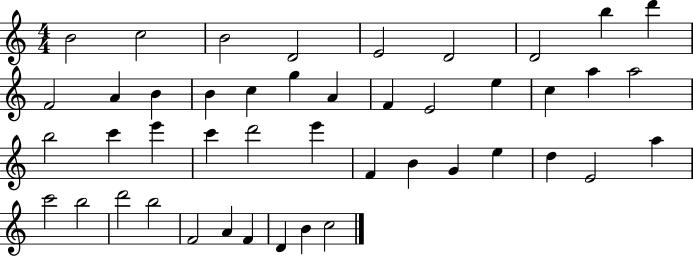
{
  \clef treble
  \numericTimeSignature
  \time 4/4
  \key c \major
  b'2 c''2 | b'2 d'2 | e'2 d'2 | d'2 b''4 d'''4 | \break f'2 a'4 b'4 | b'4 c''4 g''4 a'4 | f'4 e'2 e''4 | c''4 a''4 a''2 | \break b''2 c'''4 e'''4 | c'''4 d'''2 e'''4 | f'4 b'4 g'4 e''4 | d''4 e'2 a''4 | \break c'''2 b''2 | d'''2 b''2 | f'2 a'4 f'4 | d'4 b'4 c''2 | \break \bar "|."
}